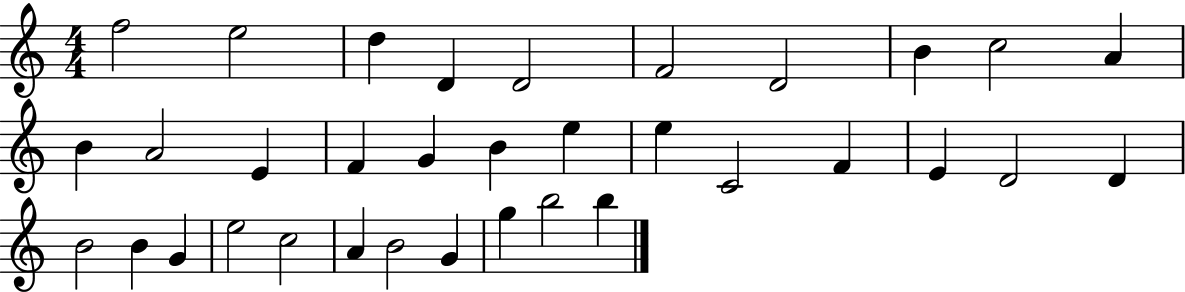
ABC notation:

X:1
T:
M:4/4
L:1/8
K:C
f4 e4 | d2 D2 D4 | F4 D4 | B2 c4 A2 |
B2 A4 E2 | F2 G2 B2 e2 | e2 C4 F2 | E2 D4 D2 |
B4 B2 G2 | e4 c4 | A2 B4 G2 | g2 b4 b2 |]